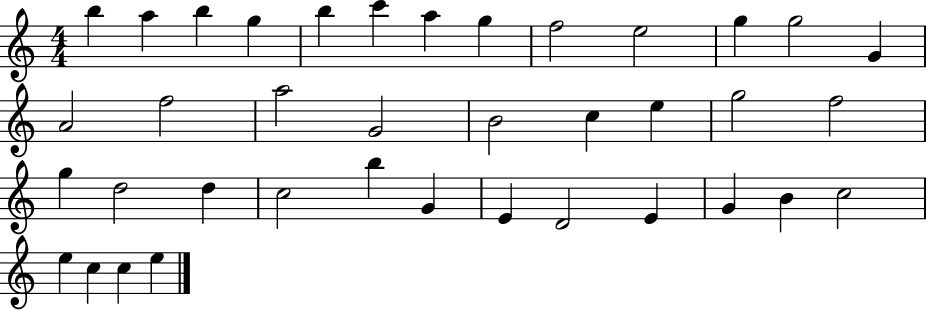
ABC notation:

X:1
T:
M:4/4
L:1/8
K:C
b2 a2 b2 g2 | b2 c'2 a2 g2 | f4 e4 | g2 g4 G2 |
A4 f4 | a4 G4 | B4 c2 e2 | g4 f4 |
g2 d4 d2 | c4 b2 G2 | E2 D4 E2 | G2 B2 c4 |
e2 c2 c2 e2 |]